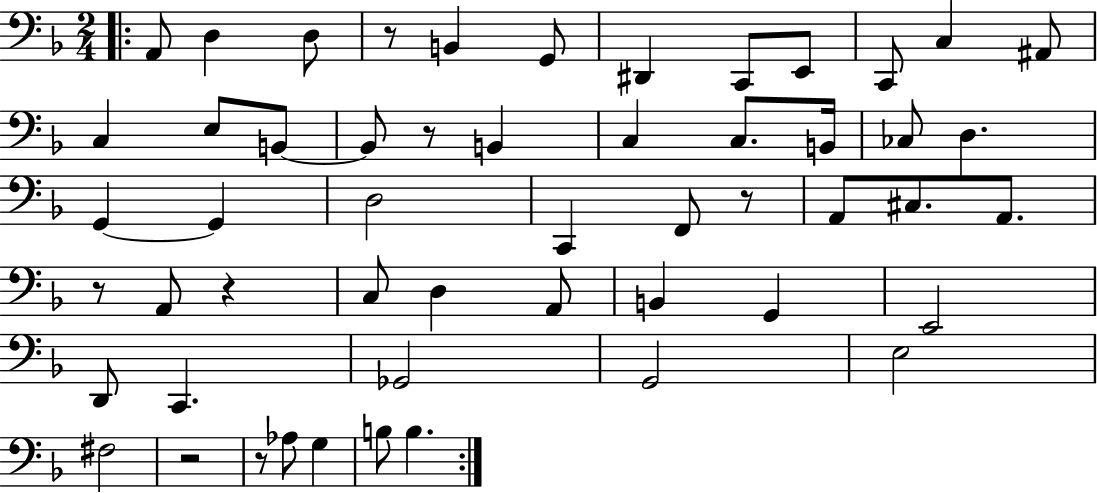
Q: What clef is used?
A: bass